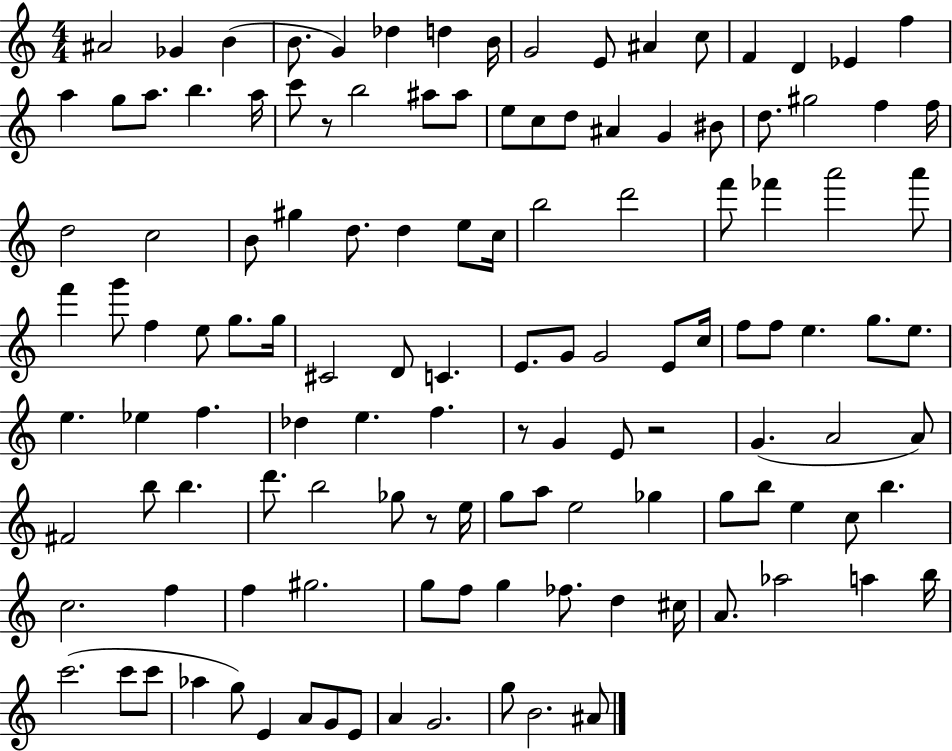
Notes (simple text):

A#4/h Gb4/q B4/q B4/e. G4/q Db5/q D5/q B4/s G4/h E4/e A#4/q C5/e F4/q D4/q Eb4/q F5/q A5/q G5/e A5/e. B5/q. A5/s C6/e R/e B5/h A#5/e A#5/e E5/e C5/e D5/e A#4/q G4/q B#4/e D5/e. G#5/h F5/q F5/s D5/h C5/h B4/e G#5/q D5/e. D5/q E5/e C5/s B5/h D6/h F6/e Fb6/q A6/h A6/e F6/q G6/e F5/q E5/e G5/e. G5/s C#4/h D4/e C4/q. E4/e. G4/e G4/h E4/e C5/s F5/e F5/e E5/q. G5/e. E5/e. E5/q. Eb5/q F5/q. Db5/q E5/q. F5/q. R/e G4/q E4/e R/h G4/q. A4/h A4/e F#4/h B5/e B5/q. D6/e. B5/h Gb5/e R/e E5/s G5/e A5/e E5/h Gb5/q G5/e B5/e E5/q C5/e B5/q. C5/h. F5/q F5/q G#5/h. G5/e F5/e G5/q Fb5/e. D5/q C#5/s A4/e. Ab5/h A5/q B5/s C6/h. C6/e C6/e Ab5/q G5/e E4/q A4/e G4/e E4/e A4/q G4/h. G5/e B4/h. A#4/e